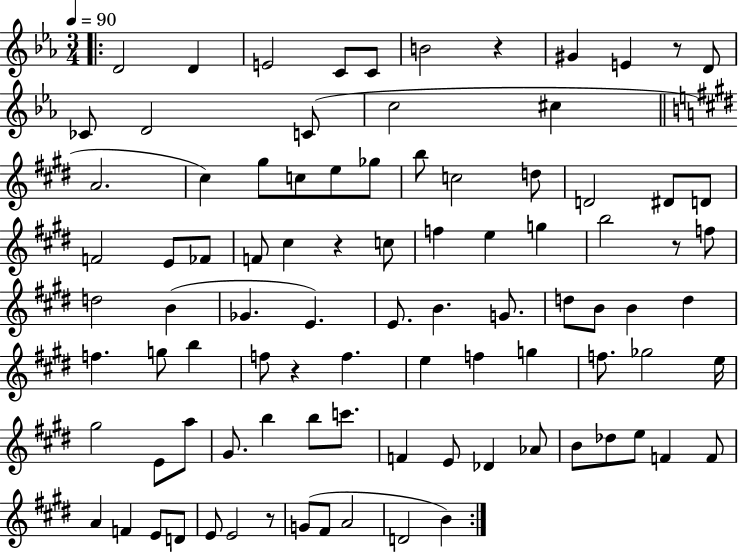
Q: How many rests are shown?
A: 6